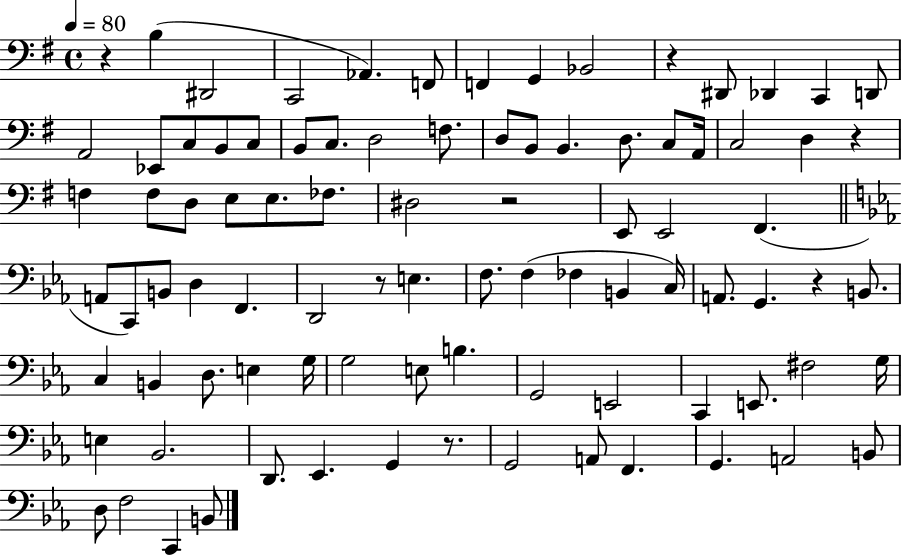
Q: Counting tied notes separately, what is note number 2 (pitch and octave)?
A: D#2